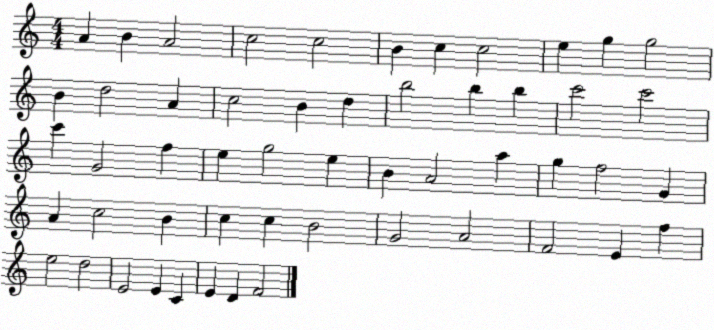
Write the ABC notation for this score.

X:1
T:
M:4/4
L:1/8
K:C
A2 B2 A4 | c4 c4 | B2 c2 c4 | e2 g2 g4 |
B2 d4 A2 | c4 B2 d2 | b4 b2 b2 | c'4 c'4 |
c'2 G4 f2 | e2 g4 e2 | B2 A4 a2 | g2 f4 G2 |
A2 c4 B2 | c2 c2 B4 | G4 A4 | F4 E2 f2 |
e4 d4 | E4 E2 C2 | E2 D2 F4 |]